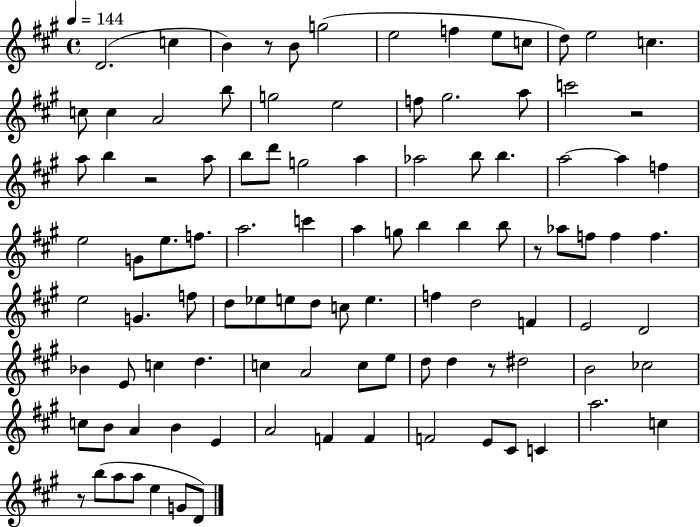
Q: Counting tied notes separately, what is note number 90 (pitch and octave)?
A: A5